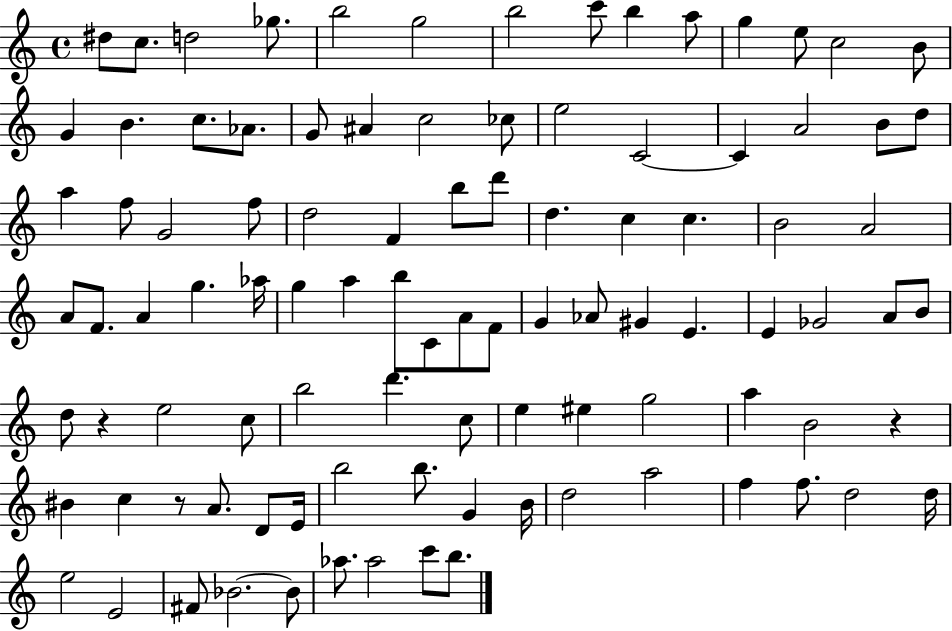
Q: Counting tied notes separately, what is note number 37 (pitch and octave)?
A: D5